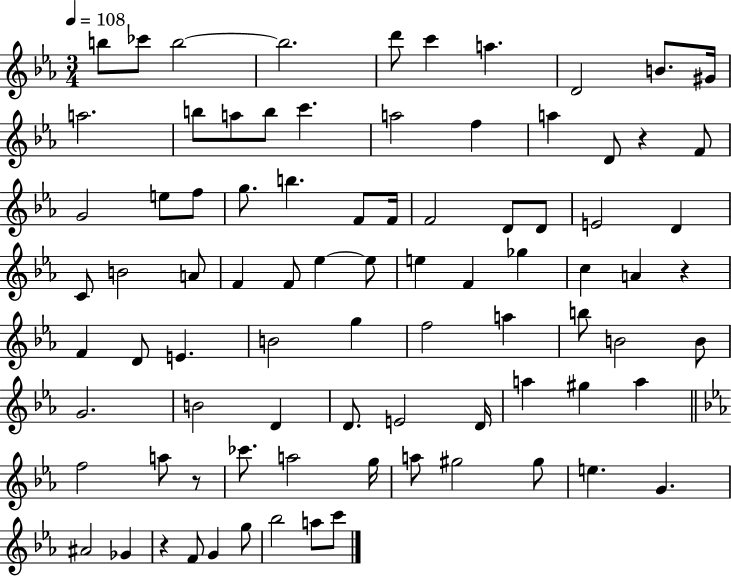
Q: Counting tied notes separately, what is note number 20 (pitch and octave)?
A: F4